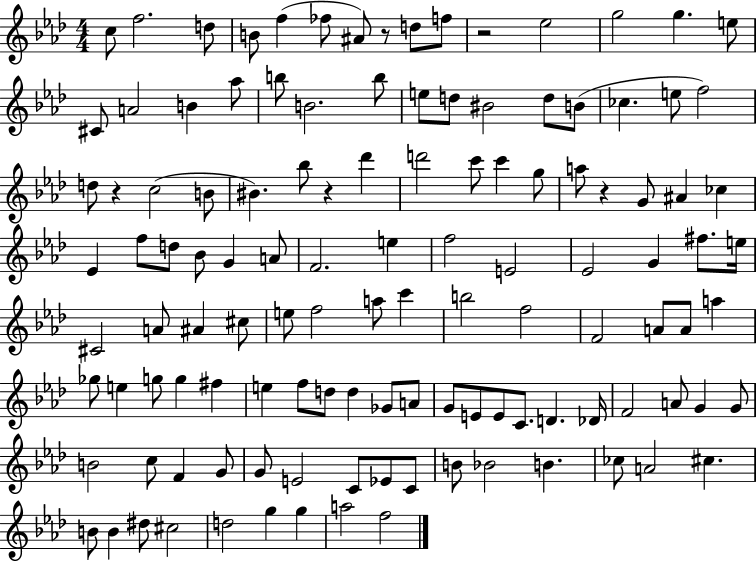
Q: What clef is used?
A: treble